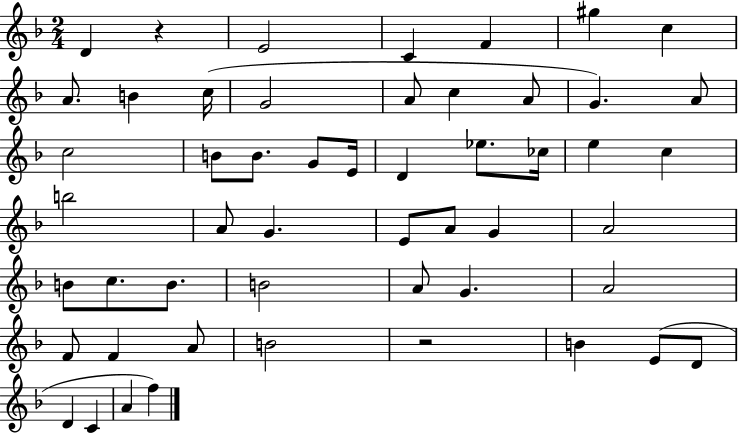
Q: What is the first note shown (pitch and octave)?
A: D4